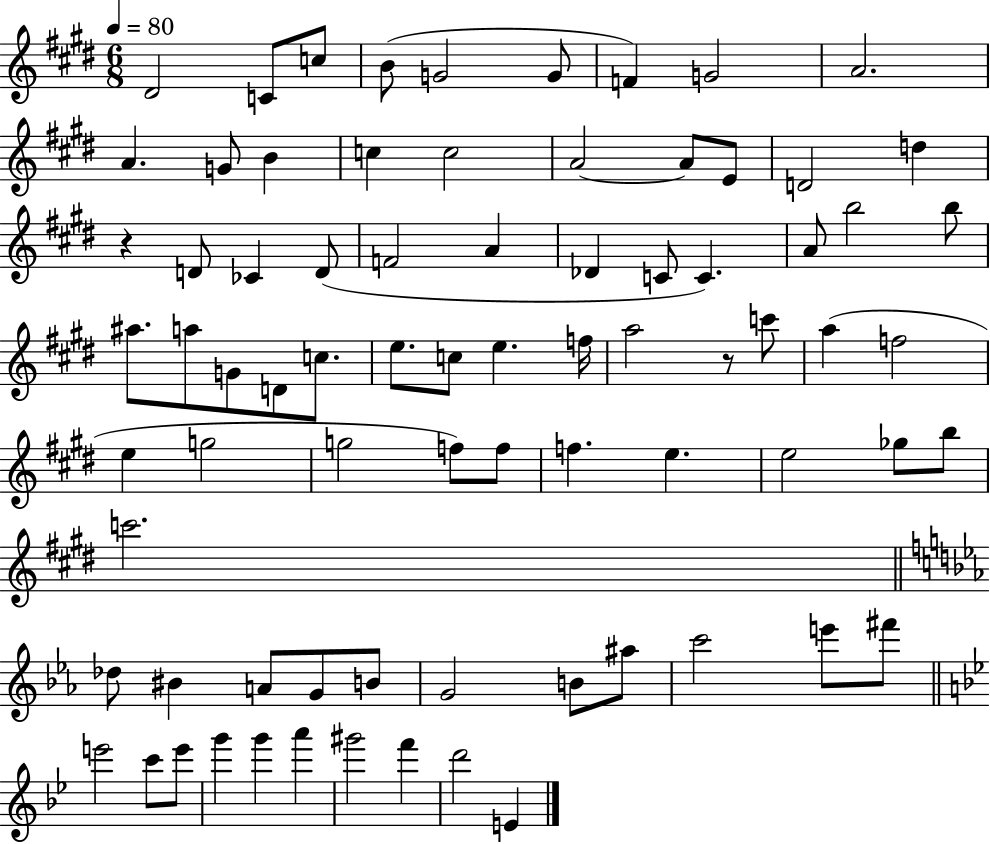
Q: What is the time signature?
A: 6/8